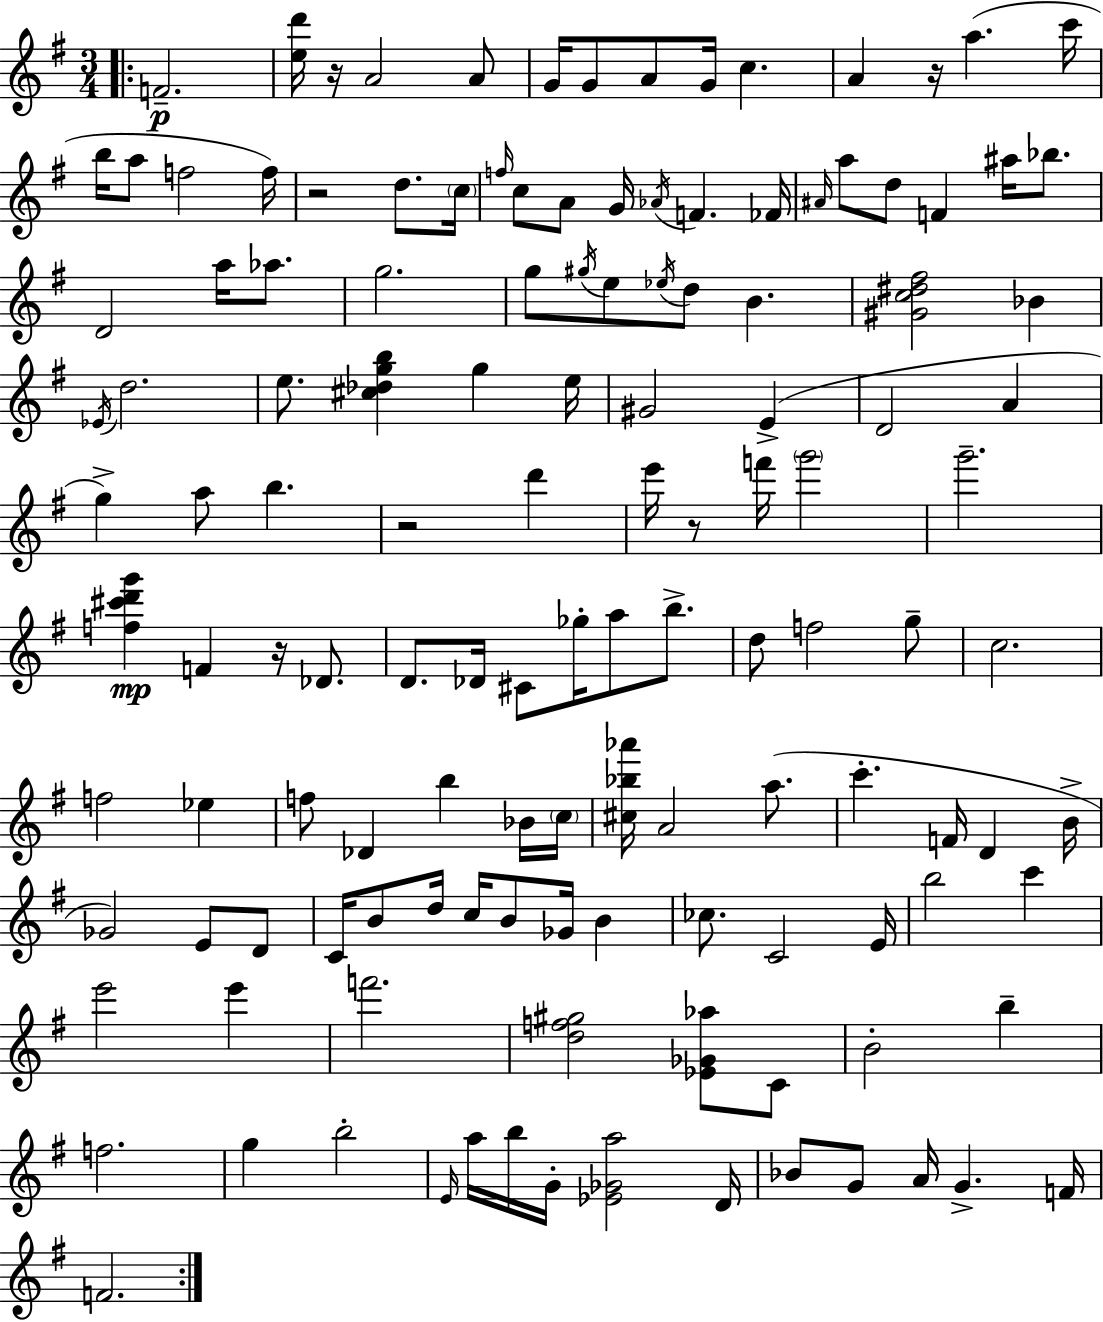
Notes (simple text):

F4/h. [E5,D6]/s R/s A4/h A4/e G4/s G4/e A4/e G4/s C5/q. A4/q R/s A5/q. C6/s B5/s A5/e F5/h F5/s R/h D5/e. C5/s {F5/s} C5/e A4/e G4/s {Ab4/s} F4/q. Fb4/s {A#4/s} A5/e D5/e F4/q A#5/s Bb5/e. D4/h A5/s Ab5/e. G5/h. G5/e {G#5/s} E5/e {Eb5/s} D5/e B4/q. [G#4,C5,D#5,F#5]/h Bb4/q {Eb4/s} D5/h. E5/e. [C#5,Db5,G5,B5]/q G5/q E5/s G#4/h E4/q D4/h A4/q G5/q A5/e B5/q. R/h D6/q E6/s R/e F6/s G6/h G6/h. [F5,C#6,D6,G6]/q F4/q R/s Db4/e. D4/e. Db4/s C#4/e Gb5/s A5/e B5/e. D5/e F5/h G5/e C5/h. F5/h Eb5/q F5/e Db4/q B5/q Bb4/s C5/s [C#5,Bb5,Ab6]/s A4/h A5/e. C6/q. F4/s D4/q B4/s Gb4/h E4/e D4/e C4/s B4/e D5/s C5/s B4/e Gb4/s B4/q Cb5/e. C4/h E4/s B5/h C6/q E6/h E6/q F6/h. [D5,F5,G#5]/h [Eb4,Gb4,Ab5]/e C4/e B4/h B5/q F5/h. G5/q B5/h {E4/s} A5/s B5/s G4/s [Eb4,Gb4,A5]/h D4/s Bb4/e G4/e A4/s G4/q. F4/s F4/h.